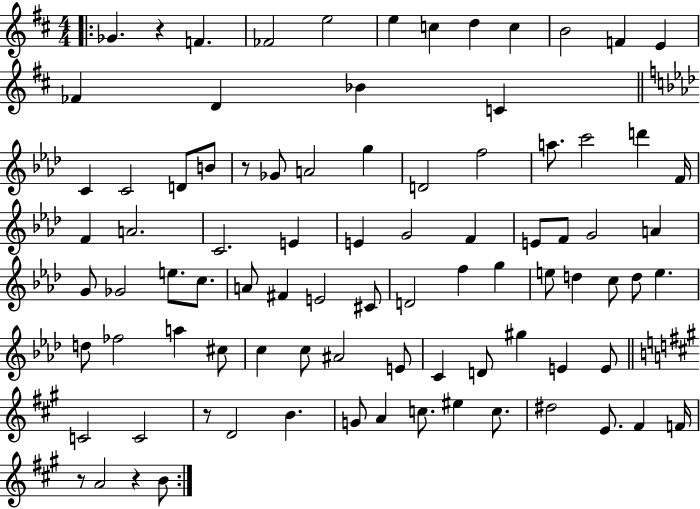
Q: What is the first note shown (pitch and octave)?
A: Gb4